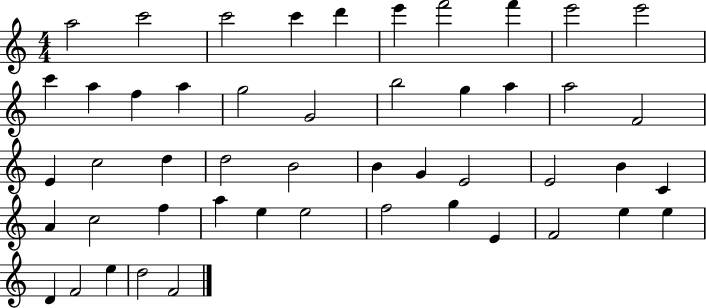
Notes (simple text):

A5/h C6/h C6/h C6/q D6/q E6/q F6/h F6/q E6/h E6/h C6/q A5/q F5/q A5/q G5/h G4/h B5/h G5/q A5/q A5/h F4/h E4/q C5/h D5/q D5/h B4/h B4/q G4/q E4/h E4/h B4/q C4/q A4/q C5/h F5/q A5/q E5/q E5/h F5/h G5/q E4/q F4/h E5/q E5/q D4/q F4/h E5/q D5/h F4/h